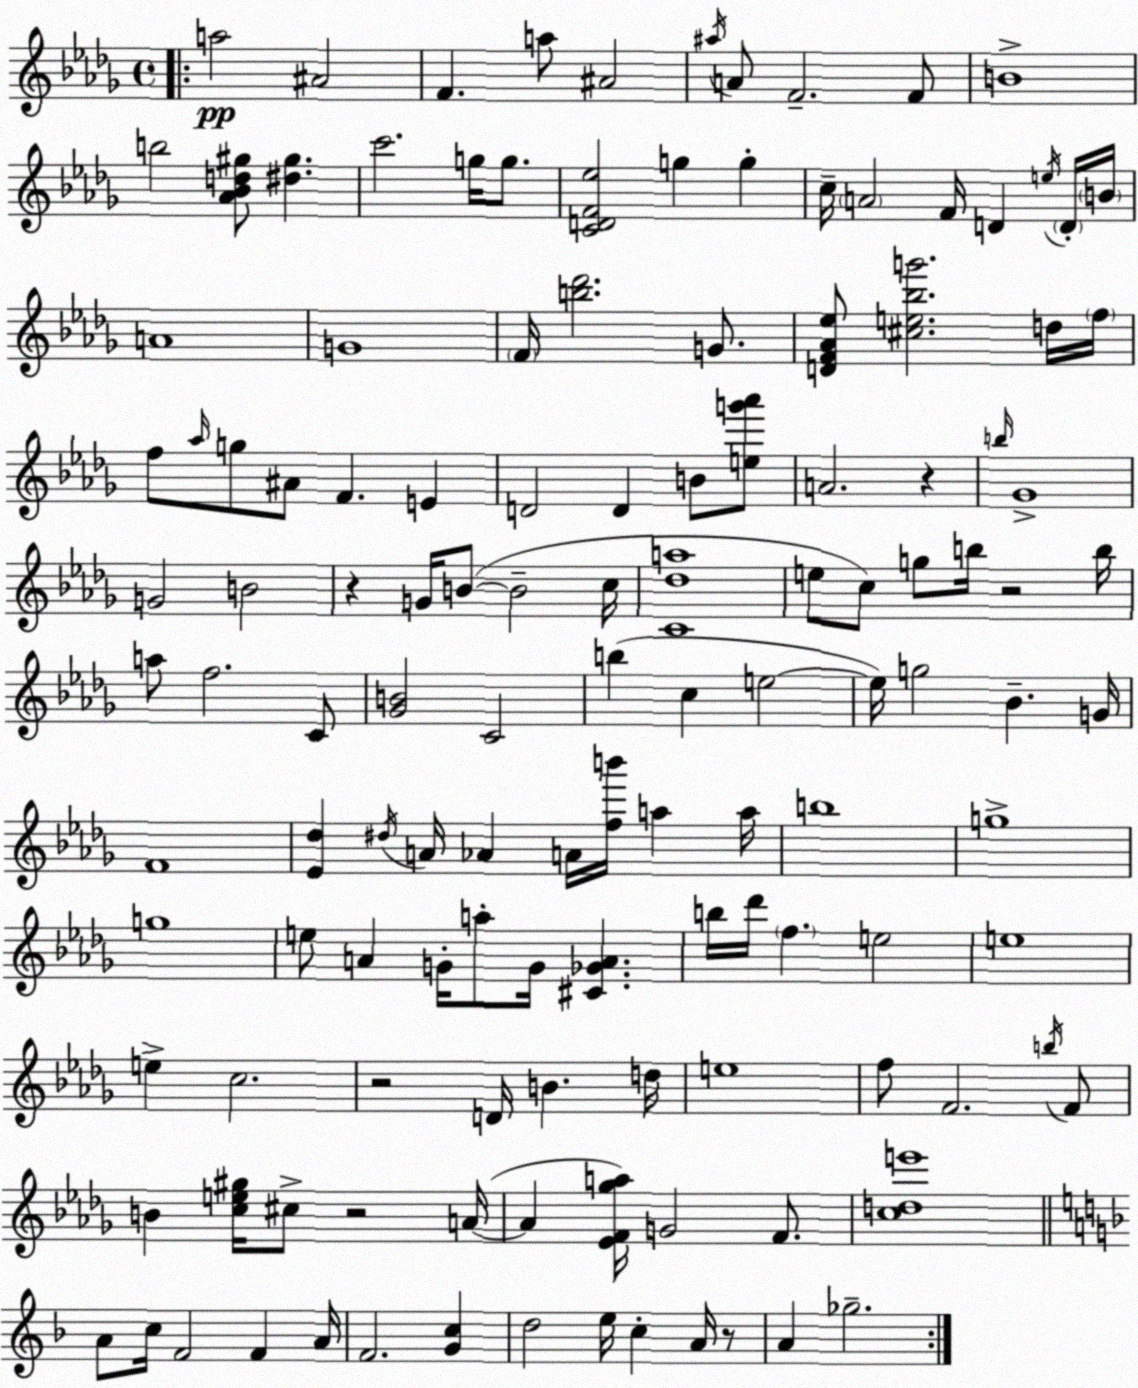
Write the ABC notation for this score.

X:1
T:
M:C
L:1/8
K:Bbm
|: !pp!=a4 ^A4 | F3 =a ^A4 | {/^a/2} =A !tenuto!F6 F | !accent!=B8 |
=b4 [A_B=d^g] [^d^g]3 | c'6 =g/2 =g3/2 | [C=DFe]4 =g2 .=g2 | !tenuto!c/2 =A4 F/2 =D2 {/=e/2} .=D/2 =B/2 |
=A8 | =G8 | F/2 [=bd']6 =G3/2 | [=DFAe] [^c=eb=g']6 =d/2 f/2 |
f {a/2} =g ^A F3 =E2 | =D4 =D2 =B [=e=g'a'] | =A6 z2 | {=b/2} !accent!G8 |
=G4 =B4 | z2 =G/2 (=B- !tenuto!=B4 c/2 | [Cd=a]8 | =e c) =g =b/2 z4 =b/2 |
=a f6 C | [G=B]4 C4 | (=b2 c2 =e4- | =e/2) =g4 !tenuto!B3 =G/2 |
F8 | [Ed]2 {/^d/2} =A/2 _A2 =A/2 [f=b']/2 =a2 =a/2 | =b8 | !accent!=g8 |
=g8 | =e =A2 .=G/2 .=a =G/2 [^C_G=A]3 | =b/2 d'/2 f3 =e4 | =e8 |
!accent!=e2 c6 | z4 =D/2 =B3 =d/2 | =e8 | f F6 {/=b/2} F |
=B2 [c=e^g]/2 !accent!^c z4 (=A/2- | =A2 [EFg=a]/2) =G4 F3/2 | [c=d=e']8 ||
K:F
A c/2 F4 F2 A/2 | F6 [Gc]2 | d4 e/2 .c2 A/2 z | A2 !tenuto!_g6 :|